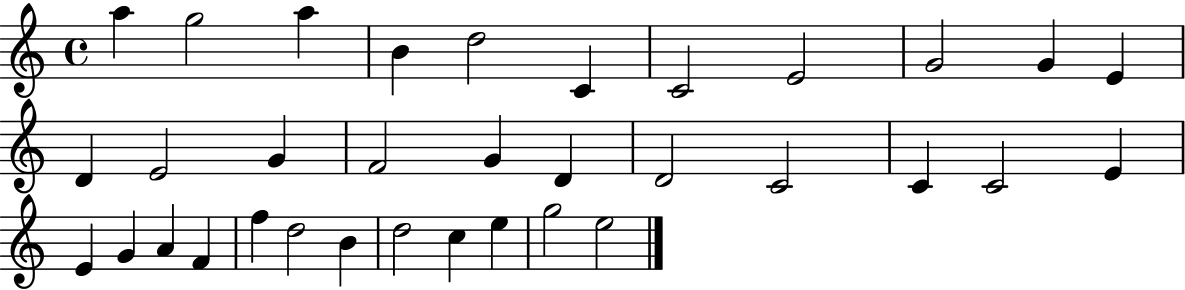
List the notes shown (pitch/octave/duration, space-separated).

A5/q G5/h A5/q B4/q D5/h C4/q C4/h E4/h G4/h G4/q E4/q D4/q E4/h G4/q F4/h G4/q D4/q D4/h C4/h C4/q C4/h E4/q E4/q G4/q A4/q F4/q F5/q D5/h B4/q D5/h C5/q E5/q G5/h E5/h